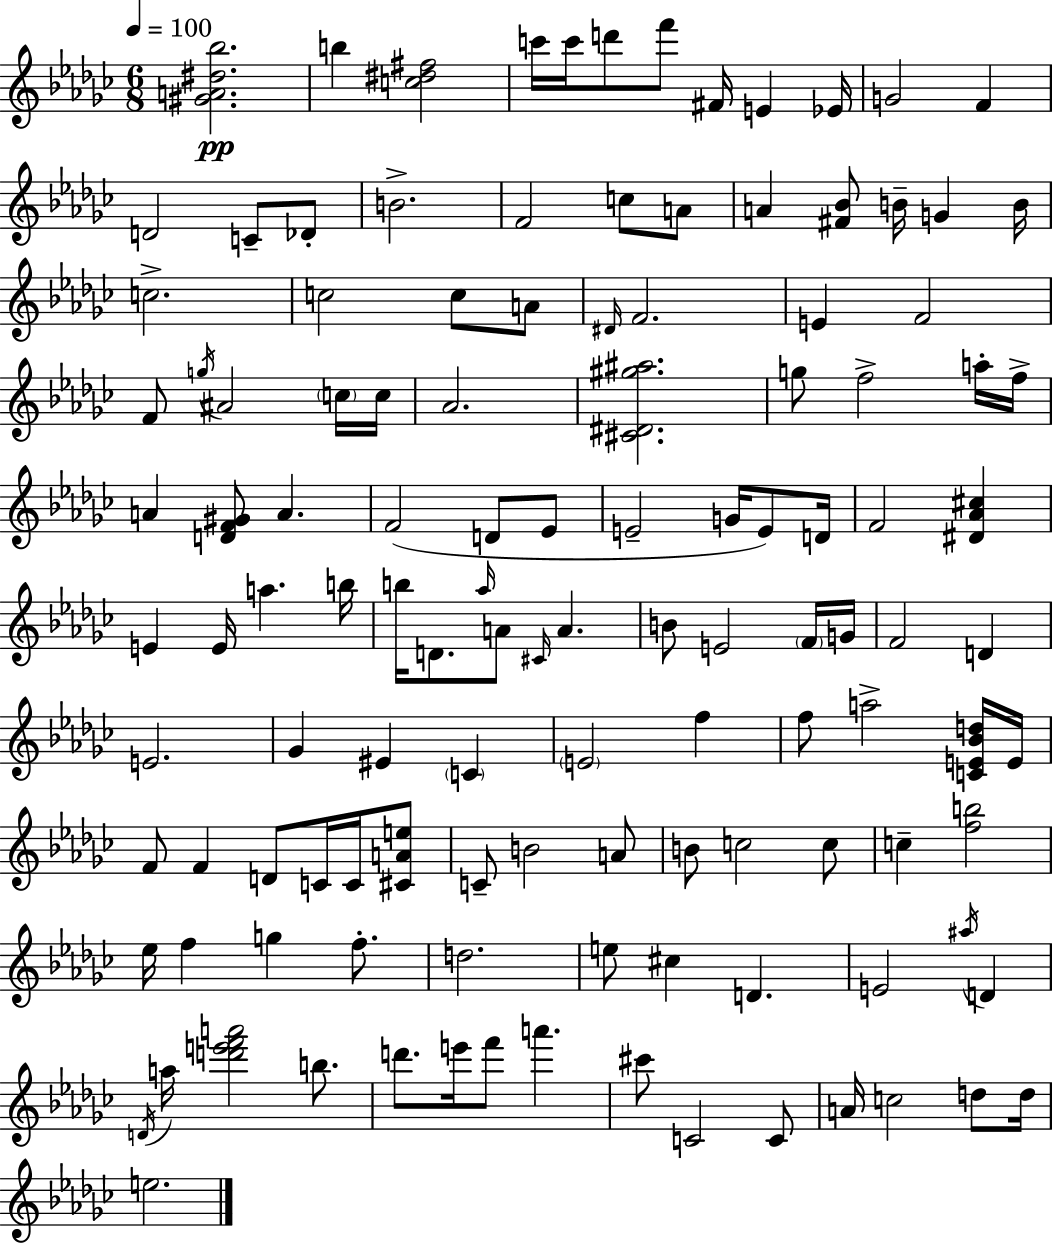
[G#4,A4,D#5,Bb5]/h. B5/q [C5,D#5,F#5]/h C6/s C6/s D6/e F6/e F#4/s E4/q Eb4/s G4/h F4/q D4/h C4/e Db4/e B4/h. F4/h C5/e A4/e A4/q [F#4,Bb4]/e B4/s G4/q B4/s C5/h. C5/h C5/e A4/e {D#4/s} F4/h. E4/q F4/h F4/e {G5/s} A#4/h C5/s C5/s Ab4/h. [C#4,D#4,G#5,A#5]/h. G5/e F5/h A5/s F5/s A4/q [D4,F4,G#4]/e A4/q. F4/h D4/e Eb4/e E4/h G4/s E4/e D4/s F4/h [D#4,Ab4,C#5]/q E4/q E4/s A5/q. B5/s B5/s D4/e. {Ab5/s} A4/e {C#4/s} A4/q. B4/e E4/h F4/s G4/s F4/h D4/q E4/h. Gb4/q E#4/q C4/q E4/h F5/q F5/e A5/h [C4,E4,Bb4,D5]/s E4/s F4/e F4/q D4/e C4/s C4/s [C#4,A4,E5]/e C4/e B4/h A4/e B4/e C5/h C5/e C5/q [F5,B5]/h Eb5/s F5/q G5/q F5/e. D5/h. E5/e C#5/q D4/q. E4/h {A#5/s} D4/q {D4/s} A5/s [D6,E6,F6,A6]/h B5/e. D6/e. E6/s F6/e A6/q. C#6/e C4/h C4/e A4/s C5/h D5/e D5/s E5/h.